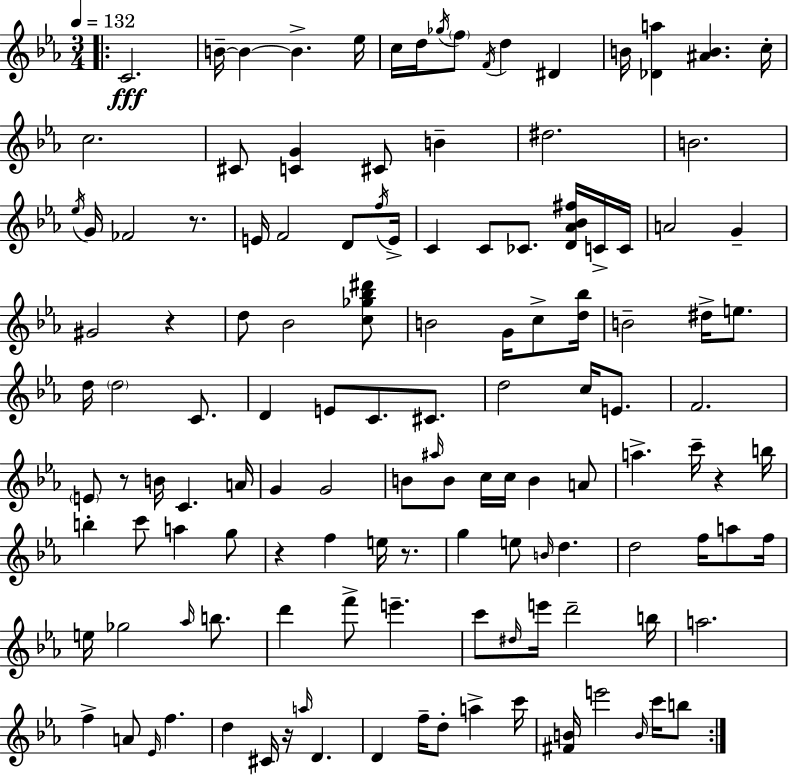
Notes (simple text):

C4/h. B4/s B4/q B4/q. Eb5/s C5/s D5/s {Gb5/s} F5/e {F4/s} D5/q D#4/q B4/s [Db4,A5]/q [A#4,B4]/q. C5/s C5/h. C#4/e [C4,G4]/q C#4/e B4/q D#5/h. B4/h. {Eb5/s} G4/s Fb4/h R/e. E4/s F4/h D4/e {F5/s} E4/s C4/q C4/e Cb4/e. [D4,Ab4,Bb4,F#5]/s C4/s C4/s A4/h G4/q G#4/h R/q D5/e Bb4/h [C5,Gb5,Bb5,D#6]/e B4/h G4/s C5/e [D5,Bb5]/s B4/h D#5/s E5/e. D5/s D5/h C4/e. D4/q E4/e C4/e. C#4/e. D5/h C5/s E4/e. F4/h. E4/e R/e B4/s C4/q. A4/s G4/q G4/h B4/e {A#5/s} B4/e C5/s C5/s B4/q A4/e A5/q. C6/s R/q B5/s B5/q C6/e A5/q G5/e R/q F5/q E5/s R/e. G5/q E5/e {B4/s} D5/q. D5/h F5/s A5/e F5/s E5/s Gb5/h {Ab5/s} B5/e. D6/q F6/e E6/q. C6/e {D#5/s} E6/s D6/h B5/s A5/h. F5/q A4/e {Eb4/s} F5/q. D5/q C#4/s R/s {A5/s} D4/q. D4/q F5/s D5/e A5/q C6/s [F#4,B4]/s E6/h {B4/s} C6/s B5/e